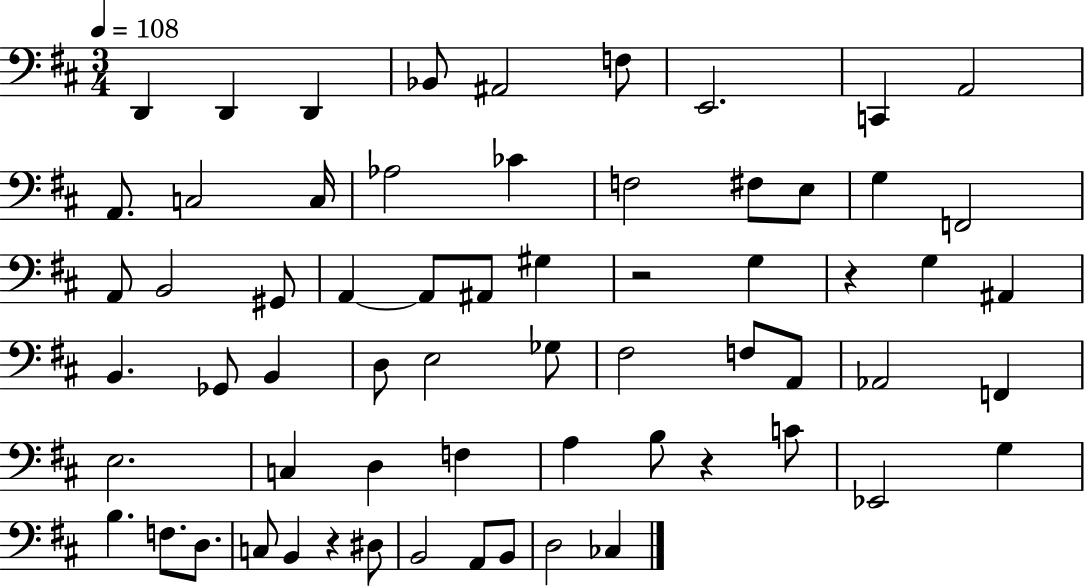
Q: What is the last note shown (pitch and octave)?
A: Cb3